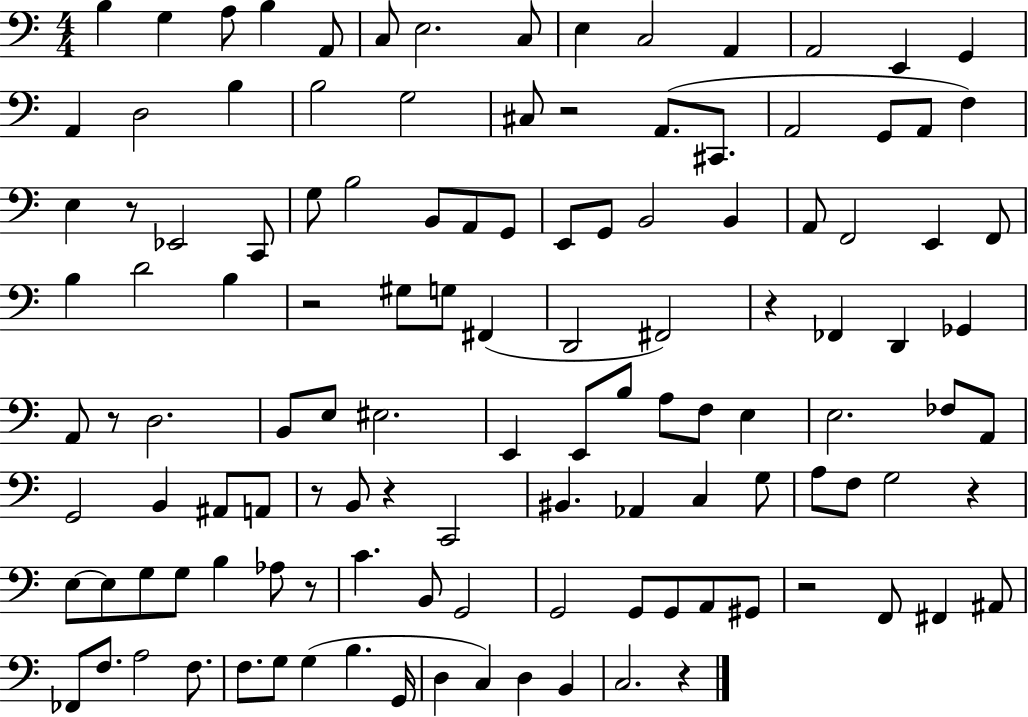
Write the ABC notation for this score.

X:1
T:
M:4/4
L:1/8
K:C clef=bass
B,2 G,2 A, B,2 A,, | C, E,6 C, | E,2 C,4 A,,2 | A,,4 E,,2 G,,2 |
A,,2 D,4 B,2 | B,4 G,4 | ^C, z4 (A,,3/2 ^C,,3/2 | A,,4 G,, A,, F,2) |
E,2 z _E,,4 C,, | G, B,4 B,, A,, G,, | E,, G,, B,,4 B,,2 | A,, F,,4 E,,2 F,, |
B,2 D4 B,2 | z4 ^G, =G, (^F,,2 | D,,4 ^F,,4) | z2 _F,,2 D,,2 _G,,2 |
A,, z D,6 | B,, E, ^E,6 | E,,2 E,, B, A, F, E,2 | E,6 _F, A,, |
G,,4 B,,2 ^A,, =A,, | z B,, z2 C,,4 | ^B,,3 _A,,2 C,2 G, | A, F, G,4 z2 |
E,- E, G, G, B,2 _A, z | C3 B,, G,,4 | G,,4 G,, G,, A,, ^G,, | z4 F,, ^F,,2 ^A,, |
_F,, =F,3/2 A,4 =F,3/2 | F,3/2 G, (G,2 B,3 G,,/2 | D,2 C,2) D,2 B,,2 | C,6 z2 |]